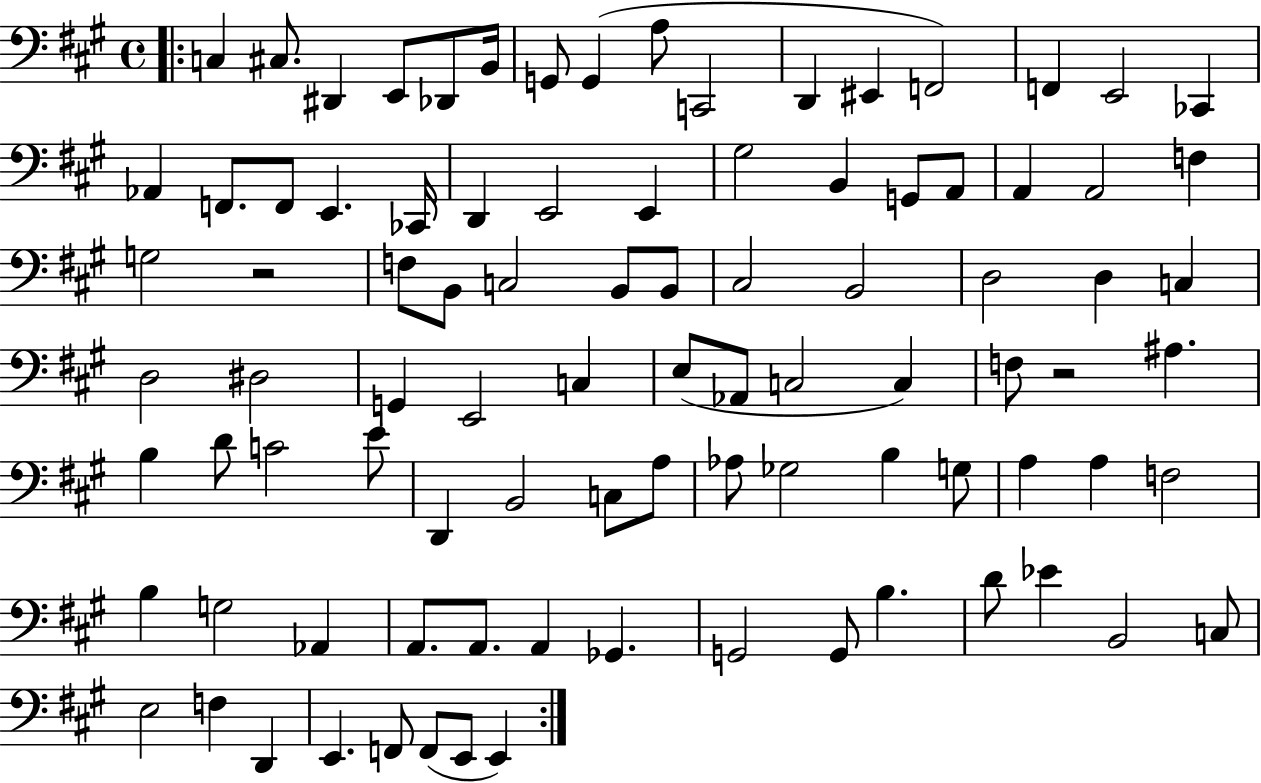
C3/q C#3/e. D#2/q E2/e Db2/e B2/s G2/e G2/q A3/e C2/h D2/q E#2/q F2/h F2/q E2/h Cb2/q Ab2/q F2/e. F2/e E2/q. Cb2/s D2/q E2/h E2/q G#3/h B2/q G2/e A2/e A2/q A2/h F3/q G3/h R/h F3/e B2/e C3/h B2/e B2/e C#3/h B2/h D3/h D3/q C3/q D3/h D#3/h G2/q E2/h C3/q E3/e Ab2/e C3/h C3/q F3/e R/h A#3/q. B3/q D4/e C4/h E4/e D2/q B2/h C3/e A3/e Ab3/e Gb3/h B3/q G3/e A3/q A3/q F3/h B3/q G3/h Ab2/q A2/e. A2/e. A2/q Gb2/q. G2/h G2/e B3/q. D4/e Eb4/q B2/h C3/e E3/h F3/q D2/q E2/q. F2/e F2/e E2/e E2/q